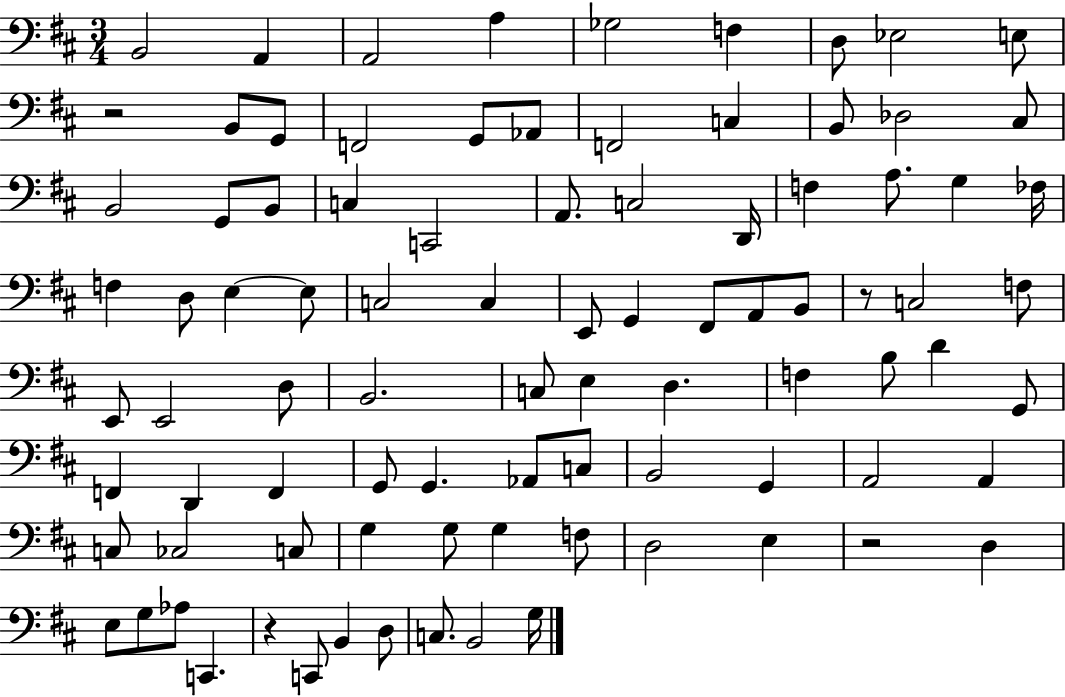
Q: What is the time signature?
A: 3/4